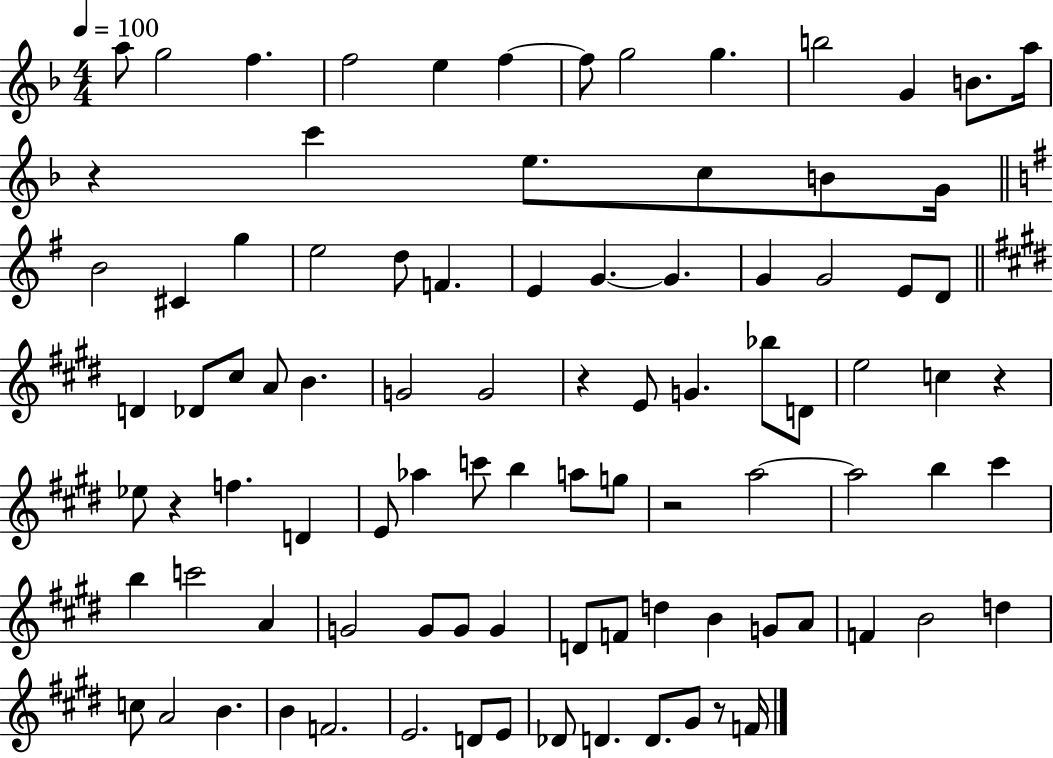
A5/e G5/h F5/q. F5/h E5/q F5/q F5/e G5/h G5/q. B5/h G4/q B4/e. A5/s R/q C6/q E5/e. C5/e B4/e G4/s B4/h C#4/q G5/q E5/h D5/e F4/q. E4/q G4/q. G4/q. G4/q G4/h E4/e D4/e D4/q Db4/e C#5/e A4/e B4/q. G4/h G4/h R/q E4/e G4/q. Bb5/e D4/e E5/h C5/q R/q Eb5/e R/q F5/q. D4/q E4/e Ab5/q C6/e B5/q A5/e G5/e R/h A5/h A5/h B5/q C#6/q B5/q C6/h A4/q G4/h G4/e G4/e G4/q D4/e F4/e D5/q B4/q G4/e A4/e F4/q B4/h D5/q C5/e A4/h B4/q. B4/q F4/h. E4/h. D4/e E4/e Db4/e D4/q. D4/e. G#4/e R/e F4/s